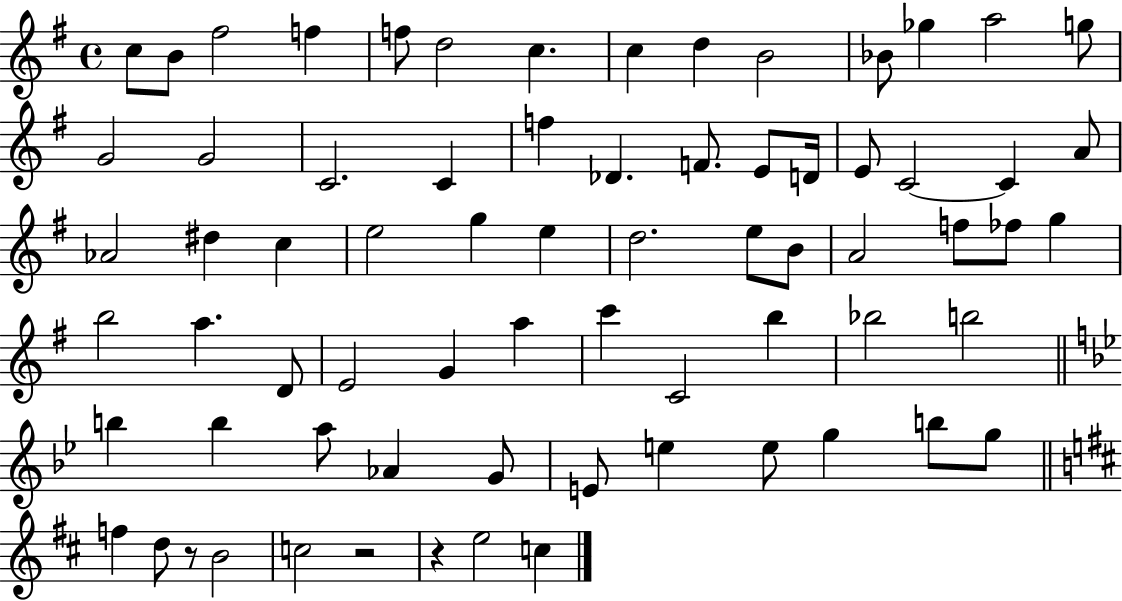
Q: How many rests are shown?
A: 3